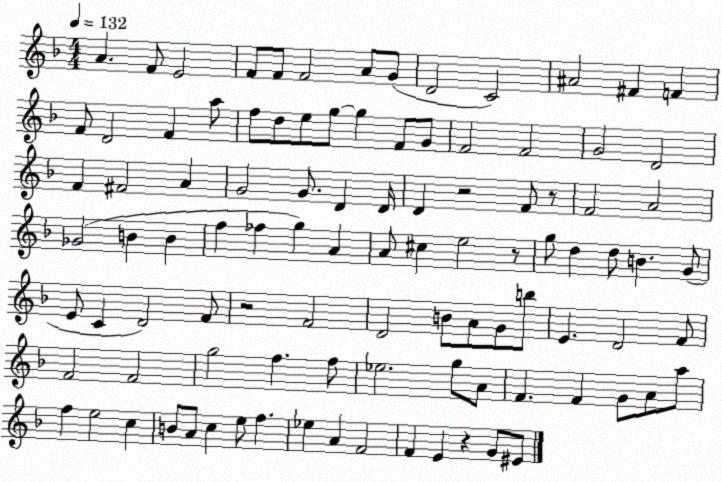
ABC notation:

X:1
T:
M:4/4
L:1/8
Q:1/4=132
K:F
A3 F E4 | F F F4 A (G | D4 C4) | ^A4 ^F2 =F2 |
F D4 F2 a | f d e g- g2 F G | F4 F4 | G4 D4 |
F2 ^F4 A2 | G4 G3/2 D2 D/2 | D2 z4 F z | F4 A4 |
(_G4 =B2 =B2 | f2 _f2 g2) A2 | A ^c2 e4 z | g d2 d =B3 (G |
E C2 D4) F | z4 F4 | D4 =B A G =b | E3 D4 F |
F4 F4 | g4 f3 f | _e6 g A | F3 F2 G A a |
f2 e4 c2 | =B A c2 e f3 | _e2 A2 F4 | F2 E2 z2 G ^E |]